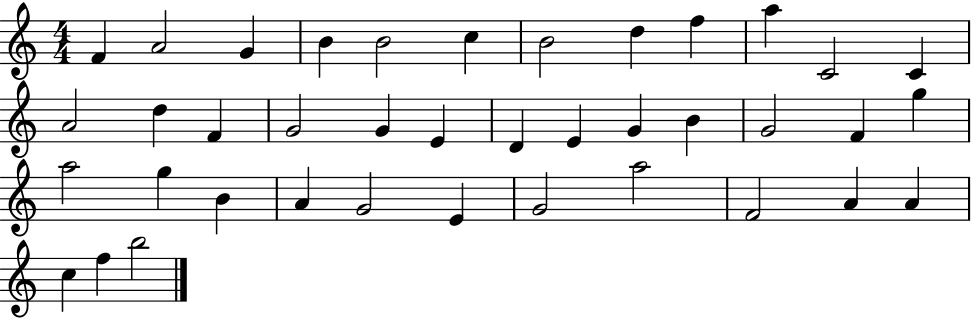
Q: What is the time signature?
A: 4/4